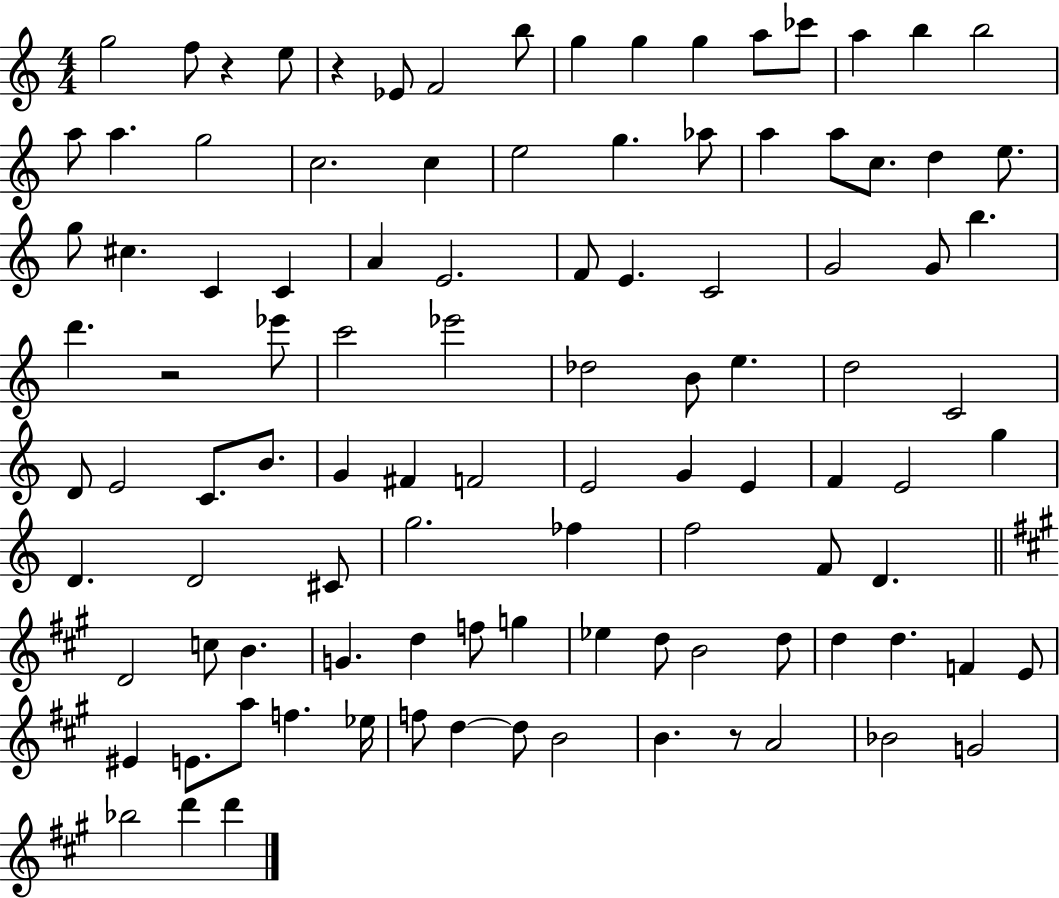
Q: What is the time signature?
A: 4/4